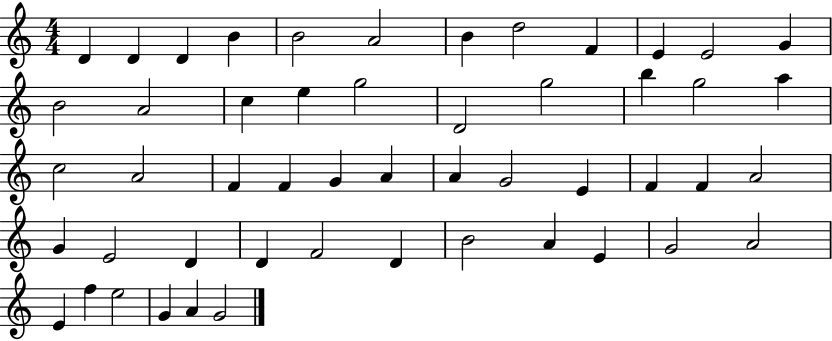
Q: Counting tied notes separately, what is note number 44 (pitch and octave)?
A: G4